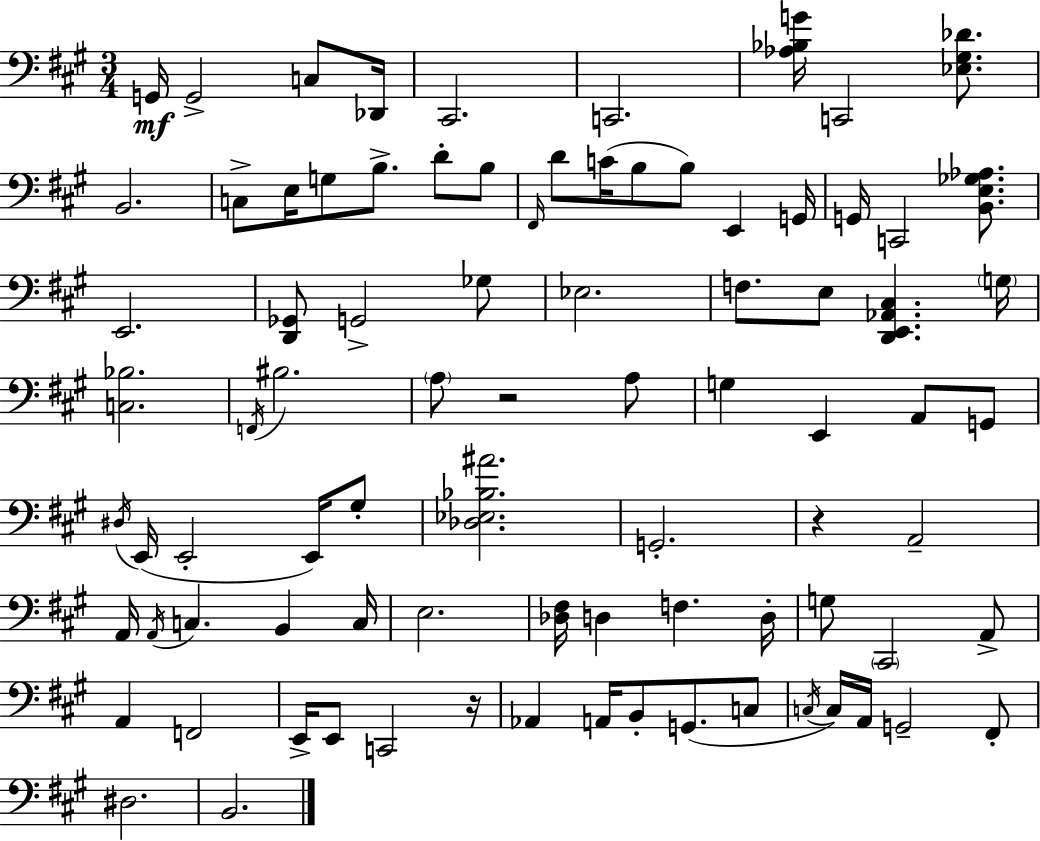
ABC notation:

X:1
T:
M:3/4
L:1/8
K:A clef=bass
!mf!=G,,/2 !accent!=G,,4 =C, _D,,/2 | C,,6 | =C,,6 | [_A,_B,=G]/2 =C,,4 [_E,^G,_D]3/2 |
B,,6 | !accent!=C, E,/2 =G, !accent!B,3/2 .D B, | {F,,/2} D (=C/2 B, B,) E,,2 =G,,/2 | =G,,/2 =C,,4 [B,,E,_G,_A,]3/2 |
E,,6 | [D,,_G,,] !accent!=G,,4 _G, | _E,6 | =F,3/2 E, [D,,E,,_A,,C,]3 =G,/2 |
[=C,_B,]6 | {/=F,,/2} ^B,6 | A, z4 A, | =G,2 E,,2 A,, =G,, |
{/^D,/2} (E,,/2 .E,,4 E,,/2) .G, | [_D,_E,_B,^A]6 | .=G,,6 | z2 !tenuto!A,,4 |
A,,/2 {/A,,/2} =C,3 B,,2 =C,/2 | E,6 | [_D,F,]/2 =D,2 =F,3 .=D,/2 | =G, C,,4 !accent!A,, |
A,,2 =F,,4 | !accent!E,,/2 E,, =C,,4 z/2 | _A,,2 =A,,/2 .B,, (=G,,3/2 =C, | {/=C,/2} =C,/2) A,,/2 !tenuto!=G,,4 .F,, |
^D,6 | B,,6 |]